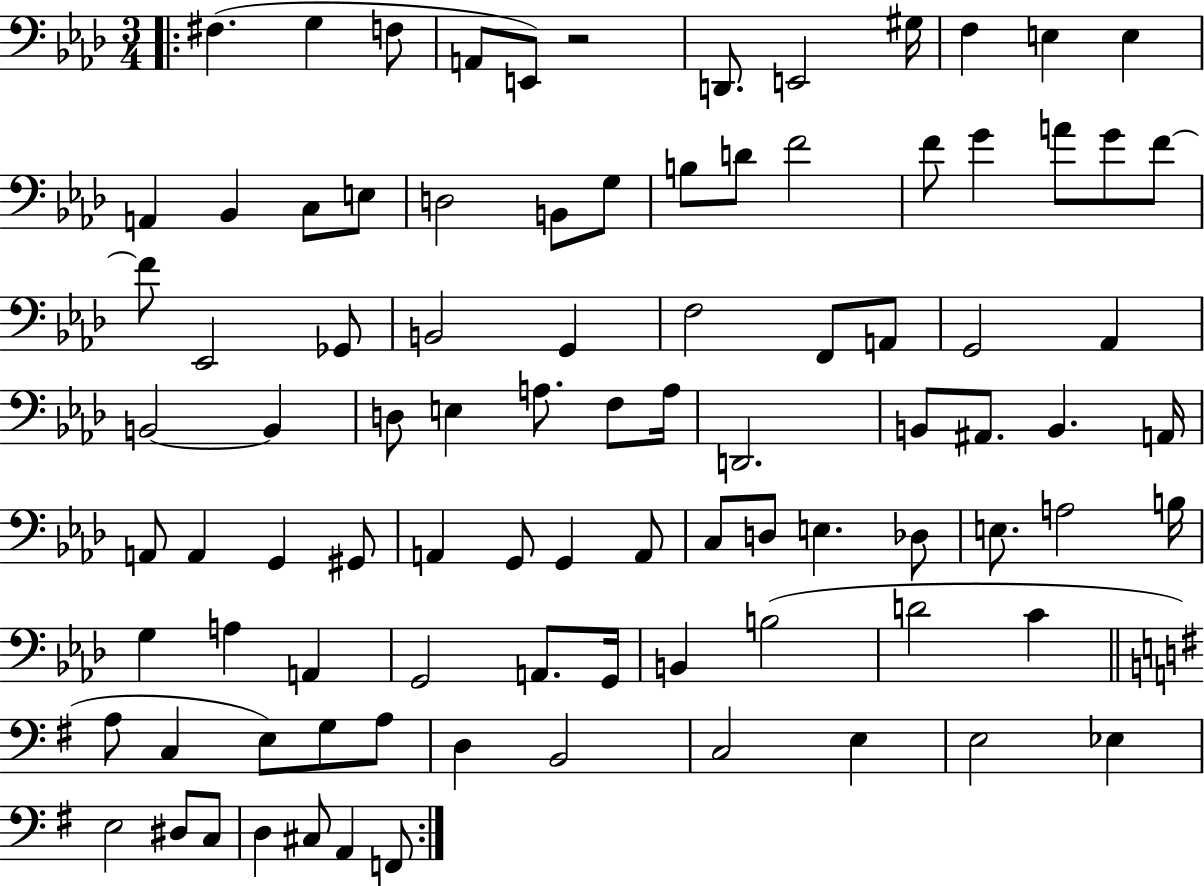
{
  \clef bass
  \numericTimeSignature
  \time 3/4
  \key aes \major
  \repeat volta 2 { \bar ".|:" fis4.( g4 f8 | a,8 e,8) r2 | d,8. e,2 gis16 | f4 e4 e4 | \break a,4 bes,4 c8 e8 | d2 b,8 g8 | b8 d'8 f'2 | f'8 g'4 a'8 g'8 f'8~ | \break f'8 ees,2 ges,8 | b,2 g,4 | f2 f,8 a,8 | g,2 aes,4 | \break b,2~ b,4 | d8 e4 a8. f8 a16 | d,2. | b,8 ais,8. b,4. a,16 | \break a,8 a,4 g,4 gis,8 | a,4 g,8 g,4 a,8 | c8 d8 e4. des8 | e8. a2 b16 | \break g4 a4 a,4 | g,2 a,8. g,16 | b,4 b2( | d'2 c'4 | \break \bar "||" \break \key g \major a8 c4 e8) g8 a8 | d4 b,2 | c2 e4 | e2 ees4 | \break e2 dis8 c8 | d4 cis8 a,4 f,8 | }
}